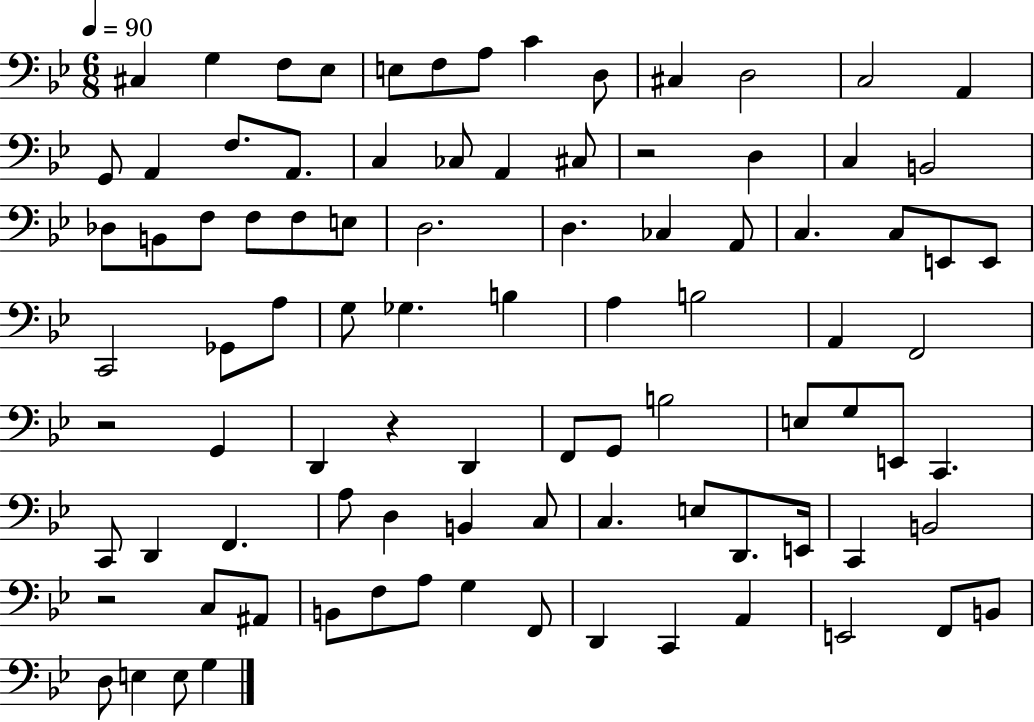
C#3/q G3/q F3/e Eb3/e E3/e F3/e A3/e C4/q D3/e C#3/q D3/h C3/h A2/q G2/e A2/q F3/e. A2/e. C3/q Cb3/e A2/q C#3/e R/h D3/q C3/q B2/h Db3/e B2/e F3/e F3/e F3/e E3/e D3/h. D3/q. Cb3/q A2/e C3/q. C3/e E2/e E2/e C2/h Gb2/e A3/e G3/e Gb3/q. B3/q A3/q B3/h A2/q F2/h R/h G2/q D2/q R/q D2/q F2/e G2/e B3/h E3/e G3/e E2/e C2/q. C2/e D2/q F2/q. A3/e D3/q B2/q C3/e C3/q. E3/e D2/e. E2/s C2/q B2/h R/h C3/e A#2/e B2/e F3/e A3/e G3/q F2/e D2/q C2/q A2/q E2/h F2/e B2/e D3/e E3/q E3/e G3/q